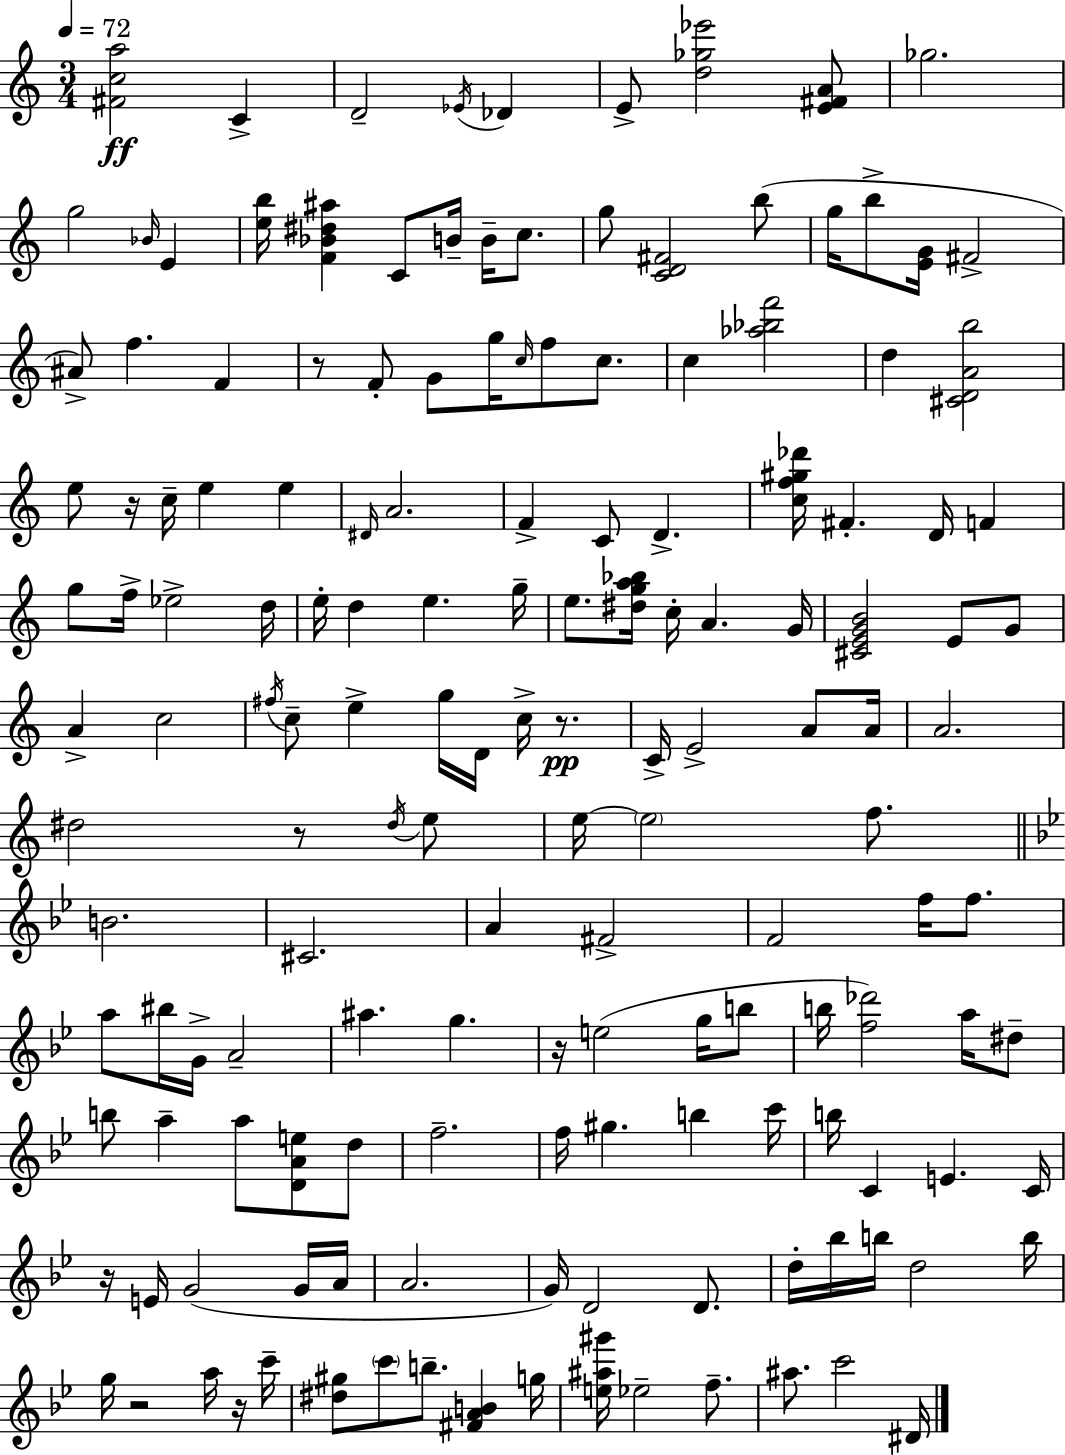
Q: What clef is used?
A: treble